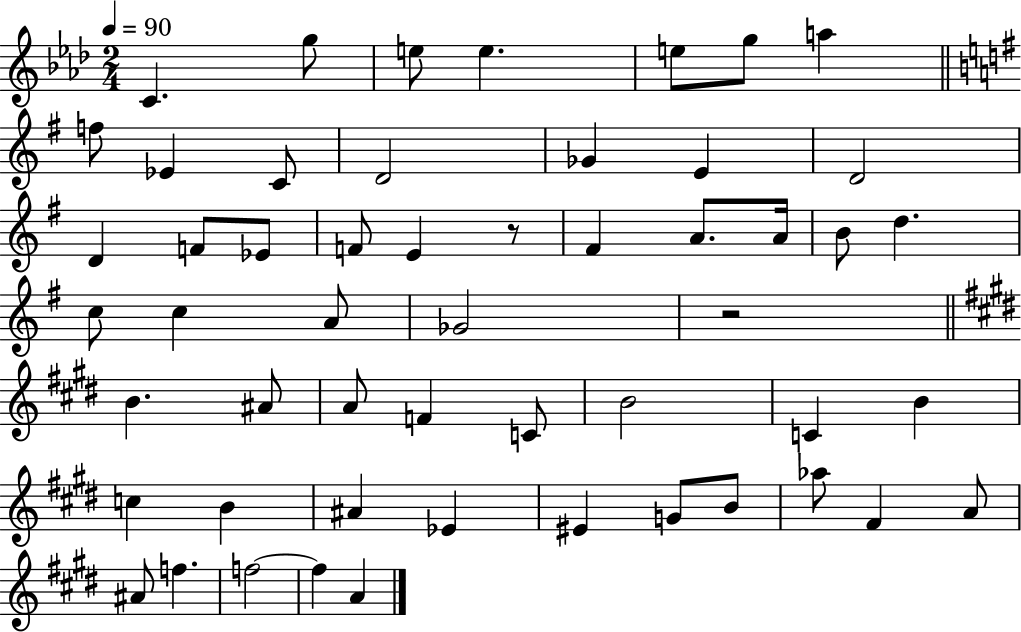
{
  \clef treble
  \numericTimeSignature
  \time 2/4
  \key aes \major
  \tempo 4 = 90
  c'4. g''8 | e''8 e''4. | e''8 g''8 a''4 | \bar "||" \break \key g \major f''8 ees'4 c'8 | d'2 | ges'4 e'4 | d'2 | \break d'4 f'8 ees'8 | f'8 e'4 r8 | fis'4 a'8. a'16 | b'8 d''4. | \break c''8 c''4 a'8 | ges'2 | r2 | \bar "||" \break \key e \major b'4. ais'8 | a'8 f'4 c'8 | b'2 | c'4 b'4 | \break c''4 b'4 | ais'4 ees'4 | eis'4 g'8 b'8 | aes''8 fis'4 a'8 | \break ais'8 f''4. | f''2~ | f''4 a'4 | \bar "|."
}